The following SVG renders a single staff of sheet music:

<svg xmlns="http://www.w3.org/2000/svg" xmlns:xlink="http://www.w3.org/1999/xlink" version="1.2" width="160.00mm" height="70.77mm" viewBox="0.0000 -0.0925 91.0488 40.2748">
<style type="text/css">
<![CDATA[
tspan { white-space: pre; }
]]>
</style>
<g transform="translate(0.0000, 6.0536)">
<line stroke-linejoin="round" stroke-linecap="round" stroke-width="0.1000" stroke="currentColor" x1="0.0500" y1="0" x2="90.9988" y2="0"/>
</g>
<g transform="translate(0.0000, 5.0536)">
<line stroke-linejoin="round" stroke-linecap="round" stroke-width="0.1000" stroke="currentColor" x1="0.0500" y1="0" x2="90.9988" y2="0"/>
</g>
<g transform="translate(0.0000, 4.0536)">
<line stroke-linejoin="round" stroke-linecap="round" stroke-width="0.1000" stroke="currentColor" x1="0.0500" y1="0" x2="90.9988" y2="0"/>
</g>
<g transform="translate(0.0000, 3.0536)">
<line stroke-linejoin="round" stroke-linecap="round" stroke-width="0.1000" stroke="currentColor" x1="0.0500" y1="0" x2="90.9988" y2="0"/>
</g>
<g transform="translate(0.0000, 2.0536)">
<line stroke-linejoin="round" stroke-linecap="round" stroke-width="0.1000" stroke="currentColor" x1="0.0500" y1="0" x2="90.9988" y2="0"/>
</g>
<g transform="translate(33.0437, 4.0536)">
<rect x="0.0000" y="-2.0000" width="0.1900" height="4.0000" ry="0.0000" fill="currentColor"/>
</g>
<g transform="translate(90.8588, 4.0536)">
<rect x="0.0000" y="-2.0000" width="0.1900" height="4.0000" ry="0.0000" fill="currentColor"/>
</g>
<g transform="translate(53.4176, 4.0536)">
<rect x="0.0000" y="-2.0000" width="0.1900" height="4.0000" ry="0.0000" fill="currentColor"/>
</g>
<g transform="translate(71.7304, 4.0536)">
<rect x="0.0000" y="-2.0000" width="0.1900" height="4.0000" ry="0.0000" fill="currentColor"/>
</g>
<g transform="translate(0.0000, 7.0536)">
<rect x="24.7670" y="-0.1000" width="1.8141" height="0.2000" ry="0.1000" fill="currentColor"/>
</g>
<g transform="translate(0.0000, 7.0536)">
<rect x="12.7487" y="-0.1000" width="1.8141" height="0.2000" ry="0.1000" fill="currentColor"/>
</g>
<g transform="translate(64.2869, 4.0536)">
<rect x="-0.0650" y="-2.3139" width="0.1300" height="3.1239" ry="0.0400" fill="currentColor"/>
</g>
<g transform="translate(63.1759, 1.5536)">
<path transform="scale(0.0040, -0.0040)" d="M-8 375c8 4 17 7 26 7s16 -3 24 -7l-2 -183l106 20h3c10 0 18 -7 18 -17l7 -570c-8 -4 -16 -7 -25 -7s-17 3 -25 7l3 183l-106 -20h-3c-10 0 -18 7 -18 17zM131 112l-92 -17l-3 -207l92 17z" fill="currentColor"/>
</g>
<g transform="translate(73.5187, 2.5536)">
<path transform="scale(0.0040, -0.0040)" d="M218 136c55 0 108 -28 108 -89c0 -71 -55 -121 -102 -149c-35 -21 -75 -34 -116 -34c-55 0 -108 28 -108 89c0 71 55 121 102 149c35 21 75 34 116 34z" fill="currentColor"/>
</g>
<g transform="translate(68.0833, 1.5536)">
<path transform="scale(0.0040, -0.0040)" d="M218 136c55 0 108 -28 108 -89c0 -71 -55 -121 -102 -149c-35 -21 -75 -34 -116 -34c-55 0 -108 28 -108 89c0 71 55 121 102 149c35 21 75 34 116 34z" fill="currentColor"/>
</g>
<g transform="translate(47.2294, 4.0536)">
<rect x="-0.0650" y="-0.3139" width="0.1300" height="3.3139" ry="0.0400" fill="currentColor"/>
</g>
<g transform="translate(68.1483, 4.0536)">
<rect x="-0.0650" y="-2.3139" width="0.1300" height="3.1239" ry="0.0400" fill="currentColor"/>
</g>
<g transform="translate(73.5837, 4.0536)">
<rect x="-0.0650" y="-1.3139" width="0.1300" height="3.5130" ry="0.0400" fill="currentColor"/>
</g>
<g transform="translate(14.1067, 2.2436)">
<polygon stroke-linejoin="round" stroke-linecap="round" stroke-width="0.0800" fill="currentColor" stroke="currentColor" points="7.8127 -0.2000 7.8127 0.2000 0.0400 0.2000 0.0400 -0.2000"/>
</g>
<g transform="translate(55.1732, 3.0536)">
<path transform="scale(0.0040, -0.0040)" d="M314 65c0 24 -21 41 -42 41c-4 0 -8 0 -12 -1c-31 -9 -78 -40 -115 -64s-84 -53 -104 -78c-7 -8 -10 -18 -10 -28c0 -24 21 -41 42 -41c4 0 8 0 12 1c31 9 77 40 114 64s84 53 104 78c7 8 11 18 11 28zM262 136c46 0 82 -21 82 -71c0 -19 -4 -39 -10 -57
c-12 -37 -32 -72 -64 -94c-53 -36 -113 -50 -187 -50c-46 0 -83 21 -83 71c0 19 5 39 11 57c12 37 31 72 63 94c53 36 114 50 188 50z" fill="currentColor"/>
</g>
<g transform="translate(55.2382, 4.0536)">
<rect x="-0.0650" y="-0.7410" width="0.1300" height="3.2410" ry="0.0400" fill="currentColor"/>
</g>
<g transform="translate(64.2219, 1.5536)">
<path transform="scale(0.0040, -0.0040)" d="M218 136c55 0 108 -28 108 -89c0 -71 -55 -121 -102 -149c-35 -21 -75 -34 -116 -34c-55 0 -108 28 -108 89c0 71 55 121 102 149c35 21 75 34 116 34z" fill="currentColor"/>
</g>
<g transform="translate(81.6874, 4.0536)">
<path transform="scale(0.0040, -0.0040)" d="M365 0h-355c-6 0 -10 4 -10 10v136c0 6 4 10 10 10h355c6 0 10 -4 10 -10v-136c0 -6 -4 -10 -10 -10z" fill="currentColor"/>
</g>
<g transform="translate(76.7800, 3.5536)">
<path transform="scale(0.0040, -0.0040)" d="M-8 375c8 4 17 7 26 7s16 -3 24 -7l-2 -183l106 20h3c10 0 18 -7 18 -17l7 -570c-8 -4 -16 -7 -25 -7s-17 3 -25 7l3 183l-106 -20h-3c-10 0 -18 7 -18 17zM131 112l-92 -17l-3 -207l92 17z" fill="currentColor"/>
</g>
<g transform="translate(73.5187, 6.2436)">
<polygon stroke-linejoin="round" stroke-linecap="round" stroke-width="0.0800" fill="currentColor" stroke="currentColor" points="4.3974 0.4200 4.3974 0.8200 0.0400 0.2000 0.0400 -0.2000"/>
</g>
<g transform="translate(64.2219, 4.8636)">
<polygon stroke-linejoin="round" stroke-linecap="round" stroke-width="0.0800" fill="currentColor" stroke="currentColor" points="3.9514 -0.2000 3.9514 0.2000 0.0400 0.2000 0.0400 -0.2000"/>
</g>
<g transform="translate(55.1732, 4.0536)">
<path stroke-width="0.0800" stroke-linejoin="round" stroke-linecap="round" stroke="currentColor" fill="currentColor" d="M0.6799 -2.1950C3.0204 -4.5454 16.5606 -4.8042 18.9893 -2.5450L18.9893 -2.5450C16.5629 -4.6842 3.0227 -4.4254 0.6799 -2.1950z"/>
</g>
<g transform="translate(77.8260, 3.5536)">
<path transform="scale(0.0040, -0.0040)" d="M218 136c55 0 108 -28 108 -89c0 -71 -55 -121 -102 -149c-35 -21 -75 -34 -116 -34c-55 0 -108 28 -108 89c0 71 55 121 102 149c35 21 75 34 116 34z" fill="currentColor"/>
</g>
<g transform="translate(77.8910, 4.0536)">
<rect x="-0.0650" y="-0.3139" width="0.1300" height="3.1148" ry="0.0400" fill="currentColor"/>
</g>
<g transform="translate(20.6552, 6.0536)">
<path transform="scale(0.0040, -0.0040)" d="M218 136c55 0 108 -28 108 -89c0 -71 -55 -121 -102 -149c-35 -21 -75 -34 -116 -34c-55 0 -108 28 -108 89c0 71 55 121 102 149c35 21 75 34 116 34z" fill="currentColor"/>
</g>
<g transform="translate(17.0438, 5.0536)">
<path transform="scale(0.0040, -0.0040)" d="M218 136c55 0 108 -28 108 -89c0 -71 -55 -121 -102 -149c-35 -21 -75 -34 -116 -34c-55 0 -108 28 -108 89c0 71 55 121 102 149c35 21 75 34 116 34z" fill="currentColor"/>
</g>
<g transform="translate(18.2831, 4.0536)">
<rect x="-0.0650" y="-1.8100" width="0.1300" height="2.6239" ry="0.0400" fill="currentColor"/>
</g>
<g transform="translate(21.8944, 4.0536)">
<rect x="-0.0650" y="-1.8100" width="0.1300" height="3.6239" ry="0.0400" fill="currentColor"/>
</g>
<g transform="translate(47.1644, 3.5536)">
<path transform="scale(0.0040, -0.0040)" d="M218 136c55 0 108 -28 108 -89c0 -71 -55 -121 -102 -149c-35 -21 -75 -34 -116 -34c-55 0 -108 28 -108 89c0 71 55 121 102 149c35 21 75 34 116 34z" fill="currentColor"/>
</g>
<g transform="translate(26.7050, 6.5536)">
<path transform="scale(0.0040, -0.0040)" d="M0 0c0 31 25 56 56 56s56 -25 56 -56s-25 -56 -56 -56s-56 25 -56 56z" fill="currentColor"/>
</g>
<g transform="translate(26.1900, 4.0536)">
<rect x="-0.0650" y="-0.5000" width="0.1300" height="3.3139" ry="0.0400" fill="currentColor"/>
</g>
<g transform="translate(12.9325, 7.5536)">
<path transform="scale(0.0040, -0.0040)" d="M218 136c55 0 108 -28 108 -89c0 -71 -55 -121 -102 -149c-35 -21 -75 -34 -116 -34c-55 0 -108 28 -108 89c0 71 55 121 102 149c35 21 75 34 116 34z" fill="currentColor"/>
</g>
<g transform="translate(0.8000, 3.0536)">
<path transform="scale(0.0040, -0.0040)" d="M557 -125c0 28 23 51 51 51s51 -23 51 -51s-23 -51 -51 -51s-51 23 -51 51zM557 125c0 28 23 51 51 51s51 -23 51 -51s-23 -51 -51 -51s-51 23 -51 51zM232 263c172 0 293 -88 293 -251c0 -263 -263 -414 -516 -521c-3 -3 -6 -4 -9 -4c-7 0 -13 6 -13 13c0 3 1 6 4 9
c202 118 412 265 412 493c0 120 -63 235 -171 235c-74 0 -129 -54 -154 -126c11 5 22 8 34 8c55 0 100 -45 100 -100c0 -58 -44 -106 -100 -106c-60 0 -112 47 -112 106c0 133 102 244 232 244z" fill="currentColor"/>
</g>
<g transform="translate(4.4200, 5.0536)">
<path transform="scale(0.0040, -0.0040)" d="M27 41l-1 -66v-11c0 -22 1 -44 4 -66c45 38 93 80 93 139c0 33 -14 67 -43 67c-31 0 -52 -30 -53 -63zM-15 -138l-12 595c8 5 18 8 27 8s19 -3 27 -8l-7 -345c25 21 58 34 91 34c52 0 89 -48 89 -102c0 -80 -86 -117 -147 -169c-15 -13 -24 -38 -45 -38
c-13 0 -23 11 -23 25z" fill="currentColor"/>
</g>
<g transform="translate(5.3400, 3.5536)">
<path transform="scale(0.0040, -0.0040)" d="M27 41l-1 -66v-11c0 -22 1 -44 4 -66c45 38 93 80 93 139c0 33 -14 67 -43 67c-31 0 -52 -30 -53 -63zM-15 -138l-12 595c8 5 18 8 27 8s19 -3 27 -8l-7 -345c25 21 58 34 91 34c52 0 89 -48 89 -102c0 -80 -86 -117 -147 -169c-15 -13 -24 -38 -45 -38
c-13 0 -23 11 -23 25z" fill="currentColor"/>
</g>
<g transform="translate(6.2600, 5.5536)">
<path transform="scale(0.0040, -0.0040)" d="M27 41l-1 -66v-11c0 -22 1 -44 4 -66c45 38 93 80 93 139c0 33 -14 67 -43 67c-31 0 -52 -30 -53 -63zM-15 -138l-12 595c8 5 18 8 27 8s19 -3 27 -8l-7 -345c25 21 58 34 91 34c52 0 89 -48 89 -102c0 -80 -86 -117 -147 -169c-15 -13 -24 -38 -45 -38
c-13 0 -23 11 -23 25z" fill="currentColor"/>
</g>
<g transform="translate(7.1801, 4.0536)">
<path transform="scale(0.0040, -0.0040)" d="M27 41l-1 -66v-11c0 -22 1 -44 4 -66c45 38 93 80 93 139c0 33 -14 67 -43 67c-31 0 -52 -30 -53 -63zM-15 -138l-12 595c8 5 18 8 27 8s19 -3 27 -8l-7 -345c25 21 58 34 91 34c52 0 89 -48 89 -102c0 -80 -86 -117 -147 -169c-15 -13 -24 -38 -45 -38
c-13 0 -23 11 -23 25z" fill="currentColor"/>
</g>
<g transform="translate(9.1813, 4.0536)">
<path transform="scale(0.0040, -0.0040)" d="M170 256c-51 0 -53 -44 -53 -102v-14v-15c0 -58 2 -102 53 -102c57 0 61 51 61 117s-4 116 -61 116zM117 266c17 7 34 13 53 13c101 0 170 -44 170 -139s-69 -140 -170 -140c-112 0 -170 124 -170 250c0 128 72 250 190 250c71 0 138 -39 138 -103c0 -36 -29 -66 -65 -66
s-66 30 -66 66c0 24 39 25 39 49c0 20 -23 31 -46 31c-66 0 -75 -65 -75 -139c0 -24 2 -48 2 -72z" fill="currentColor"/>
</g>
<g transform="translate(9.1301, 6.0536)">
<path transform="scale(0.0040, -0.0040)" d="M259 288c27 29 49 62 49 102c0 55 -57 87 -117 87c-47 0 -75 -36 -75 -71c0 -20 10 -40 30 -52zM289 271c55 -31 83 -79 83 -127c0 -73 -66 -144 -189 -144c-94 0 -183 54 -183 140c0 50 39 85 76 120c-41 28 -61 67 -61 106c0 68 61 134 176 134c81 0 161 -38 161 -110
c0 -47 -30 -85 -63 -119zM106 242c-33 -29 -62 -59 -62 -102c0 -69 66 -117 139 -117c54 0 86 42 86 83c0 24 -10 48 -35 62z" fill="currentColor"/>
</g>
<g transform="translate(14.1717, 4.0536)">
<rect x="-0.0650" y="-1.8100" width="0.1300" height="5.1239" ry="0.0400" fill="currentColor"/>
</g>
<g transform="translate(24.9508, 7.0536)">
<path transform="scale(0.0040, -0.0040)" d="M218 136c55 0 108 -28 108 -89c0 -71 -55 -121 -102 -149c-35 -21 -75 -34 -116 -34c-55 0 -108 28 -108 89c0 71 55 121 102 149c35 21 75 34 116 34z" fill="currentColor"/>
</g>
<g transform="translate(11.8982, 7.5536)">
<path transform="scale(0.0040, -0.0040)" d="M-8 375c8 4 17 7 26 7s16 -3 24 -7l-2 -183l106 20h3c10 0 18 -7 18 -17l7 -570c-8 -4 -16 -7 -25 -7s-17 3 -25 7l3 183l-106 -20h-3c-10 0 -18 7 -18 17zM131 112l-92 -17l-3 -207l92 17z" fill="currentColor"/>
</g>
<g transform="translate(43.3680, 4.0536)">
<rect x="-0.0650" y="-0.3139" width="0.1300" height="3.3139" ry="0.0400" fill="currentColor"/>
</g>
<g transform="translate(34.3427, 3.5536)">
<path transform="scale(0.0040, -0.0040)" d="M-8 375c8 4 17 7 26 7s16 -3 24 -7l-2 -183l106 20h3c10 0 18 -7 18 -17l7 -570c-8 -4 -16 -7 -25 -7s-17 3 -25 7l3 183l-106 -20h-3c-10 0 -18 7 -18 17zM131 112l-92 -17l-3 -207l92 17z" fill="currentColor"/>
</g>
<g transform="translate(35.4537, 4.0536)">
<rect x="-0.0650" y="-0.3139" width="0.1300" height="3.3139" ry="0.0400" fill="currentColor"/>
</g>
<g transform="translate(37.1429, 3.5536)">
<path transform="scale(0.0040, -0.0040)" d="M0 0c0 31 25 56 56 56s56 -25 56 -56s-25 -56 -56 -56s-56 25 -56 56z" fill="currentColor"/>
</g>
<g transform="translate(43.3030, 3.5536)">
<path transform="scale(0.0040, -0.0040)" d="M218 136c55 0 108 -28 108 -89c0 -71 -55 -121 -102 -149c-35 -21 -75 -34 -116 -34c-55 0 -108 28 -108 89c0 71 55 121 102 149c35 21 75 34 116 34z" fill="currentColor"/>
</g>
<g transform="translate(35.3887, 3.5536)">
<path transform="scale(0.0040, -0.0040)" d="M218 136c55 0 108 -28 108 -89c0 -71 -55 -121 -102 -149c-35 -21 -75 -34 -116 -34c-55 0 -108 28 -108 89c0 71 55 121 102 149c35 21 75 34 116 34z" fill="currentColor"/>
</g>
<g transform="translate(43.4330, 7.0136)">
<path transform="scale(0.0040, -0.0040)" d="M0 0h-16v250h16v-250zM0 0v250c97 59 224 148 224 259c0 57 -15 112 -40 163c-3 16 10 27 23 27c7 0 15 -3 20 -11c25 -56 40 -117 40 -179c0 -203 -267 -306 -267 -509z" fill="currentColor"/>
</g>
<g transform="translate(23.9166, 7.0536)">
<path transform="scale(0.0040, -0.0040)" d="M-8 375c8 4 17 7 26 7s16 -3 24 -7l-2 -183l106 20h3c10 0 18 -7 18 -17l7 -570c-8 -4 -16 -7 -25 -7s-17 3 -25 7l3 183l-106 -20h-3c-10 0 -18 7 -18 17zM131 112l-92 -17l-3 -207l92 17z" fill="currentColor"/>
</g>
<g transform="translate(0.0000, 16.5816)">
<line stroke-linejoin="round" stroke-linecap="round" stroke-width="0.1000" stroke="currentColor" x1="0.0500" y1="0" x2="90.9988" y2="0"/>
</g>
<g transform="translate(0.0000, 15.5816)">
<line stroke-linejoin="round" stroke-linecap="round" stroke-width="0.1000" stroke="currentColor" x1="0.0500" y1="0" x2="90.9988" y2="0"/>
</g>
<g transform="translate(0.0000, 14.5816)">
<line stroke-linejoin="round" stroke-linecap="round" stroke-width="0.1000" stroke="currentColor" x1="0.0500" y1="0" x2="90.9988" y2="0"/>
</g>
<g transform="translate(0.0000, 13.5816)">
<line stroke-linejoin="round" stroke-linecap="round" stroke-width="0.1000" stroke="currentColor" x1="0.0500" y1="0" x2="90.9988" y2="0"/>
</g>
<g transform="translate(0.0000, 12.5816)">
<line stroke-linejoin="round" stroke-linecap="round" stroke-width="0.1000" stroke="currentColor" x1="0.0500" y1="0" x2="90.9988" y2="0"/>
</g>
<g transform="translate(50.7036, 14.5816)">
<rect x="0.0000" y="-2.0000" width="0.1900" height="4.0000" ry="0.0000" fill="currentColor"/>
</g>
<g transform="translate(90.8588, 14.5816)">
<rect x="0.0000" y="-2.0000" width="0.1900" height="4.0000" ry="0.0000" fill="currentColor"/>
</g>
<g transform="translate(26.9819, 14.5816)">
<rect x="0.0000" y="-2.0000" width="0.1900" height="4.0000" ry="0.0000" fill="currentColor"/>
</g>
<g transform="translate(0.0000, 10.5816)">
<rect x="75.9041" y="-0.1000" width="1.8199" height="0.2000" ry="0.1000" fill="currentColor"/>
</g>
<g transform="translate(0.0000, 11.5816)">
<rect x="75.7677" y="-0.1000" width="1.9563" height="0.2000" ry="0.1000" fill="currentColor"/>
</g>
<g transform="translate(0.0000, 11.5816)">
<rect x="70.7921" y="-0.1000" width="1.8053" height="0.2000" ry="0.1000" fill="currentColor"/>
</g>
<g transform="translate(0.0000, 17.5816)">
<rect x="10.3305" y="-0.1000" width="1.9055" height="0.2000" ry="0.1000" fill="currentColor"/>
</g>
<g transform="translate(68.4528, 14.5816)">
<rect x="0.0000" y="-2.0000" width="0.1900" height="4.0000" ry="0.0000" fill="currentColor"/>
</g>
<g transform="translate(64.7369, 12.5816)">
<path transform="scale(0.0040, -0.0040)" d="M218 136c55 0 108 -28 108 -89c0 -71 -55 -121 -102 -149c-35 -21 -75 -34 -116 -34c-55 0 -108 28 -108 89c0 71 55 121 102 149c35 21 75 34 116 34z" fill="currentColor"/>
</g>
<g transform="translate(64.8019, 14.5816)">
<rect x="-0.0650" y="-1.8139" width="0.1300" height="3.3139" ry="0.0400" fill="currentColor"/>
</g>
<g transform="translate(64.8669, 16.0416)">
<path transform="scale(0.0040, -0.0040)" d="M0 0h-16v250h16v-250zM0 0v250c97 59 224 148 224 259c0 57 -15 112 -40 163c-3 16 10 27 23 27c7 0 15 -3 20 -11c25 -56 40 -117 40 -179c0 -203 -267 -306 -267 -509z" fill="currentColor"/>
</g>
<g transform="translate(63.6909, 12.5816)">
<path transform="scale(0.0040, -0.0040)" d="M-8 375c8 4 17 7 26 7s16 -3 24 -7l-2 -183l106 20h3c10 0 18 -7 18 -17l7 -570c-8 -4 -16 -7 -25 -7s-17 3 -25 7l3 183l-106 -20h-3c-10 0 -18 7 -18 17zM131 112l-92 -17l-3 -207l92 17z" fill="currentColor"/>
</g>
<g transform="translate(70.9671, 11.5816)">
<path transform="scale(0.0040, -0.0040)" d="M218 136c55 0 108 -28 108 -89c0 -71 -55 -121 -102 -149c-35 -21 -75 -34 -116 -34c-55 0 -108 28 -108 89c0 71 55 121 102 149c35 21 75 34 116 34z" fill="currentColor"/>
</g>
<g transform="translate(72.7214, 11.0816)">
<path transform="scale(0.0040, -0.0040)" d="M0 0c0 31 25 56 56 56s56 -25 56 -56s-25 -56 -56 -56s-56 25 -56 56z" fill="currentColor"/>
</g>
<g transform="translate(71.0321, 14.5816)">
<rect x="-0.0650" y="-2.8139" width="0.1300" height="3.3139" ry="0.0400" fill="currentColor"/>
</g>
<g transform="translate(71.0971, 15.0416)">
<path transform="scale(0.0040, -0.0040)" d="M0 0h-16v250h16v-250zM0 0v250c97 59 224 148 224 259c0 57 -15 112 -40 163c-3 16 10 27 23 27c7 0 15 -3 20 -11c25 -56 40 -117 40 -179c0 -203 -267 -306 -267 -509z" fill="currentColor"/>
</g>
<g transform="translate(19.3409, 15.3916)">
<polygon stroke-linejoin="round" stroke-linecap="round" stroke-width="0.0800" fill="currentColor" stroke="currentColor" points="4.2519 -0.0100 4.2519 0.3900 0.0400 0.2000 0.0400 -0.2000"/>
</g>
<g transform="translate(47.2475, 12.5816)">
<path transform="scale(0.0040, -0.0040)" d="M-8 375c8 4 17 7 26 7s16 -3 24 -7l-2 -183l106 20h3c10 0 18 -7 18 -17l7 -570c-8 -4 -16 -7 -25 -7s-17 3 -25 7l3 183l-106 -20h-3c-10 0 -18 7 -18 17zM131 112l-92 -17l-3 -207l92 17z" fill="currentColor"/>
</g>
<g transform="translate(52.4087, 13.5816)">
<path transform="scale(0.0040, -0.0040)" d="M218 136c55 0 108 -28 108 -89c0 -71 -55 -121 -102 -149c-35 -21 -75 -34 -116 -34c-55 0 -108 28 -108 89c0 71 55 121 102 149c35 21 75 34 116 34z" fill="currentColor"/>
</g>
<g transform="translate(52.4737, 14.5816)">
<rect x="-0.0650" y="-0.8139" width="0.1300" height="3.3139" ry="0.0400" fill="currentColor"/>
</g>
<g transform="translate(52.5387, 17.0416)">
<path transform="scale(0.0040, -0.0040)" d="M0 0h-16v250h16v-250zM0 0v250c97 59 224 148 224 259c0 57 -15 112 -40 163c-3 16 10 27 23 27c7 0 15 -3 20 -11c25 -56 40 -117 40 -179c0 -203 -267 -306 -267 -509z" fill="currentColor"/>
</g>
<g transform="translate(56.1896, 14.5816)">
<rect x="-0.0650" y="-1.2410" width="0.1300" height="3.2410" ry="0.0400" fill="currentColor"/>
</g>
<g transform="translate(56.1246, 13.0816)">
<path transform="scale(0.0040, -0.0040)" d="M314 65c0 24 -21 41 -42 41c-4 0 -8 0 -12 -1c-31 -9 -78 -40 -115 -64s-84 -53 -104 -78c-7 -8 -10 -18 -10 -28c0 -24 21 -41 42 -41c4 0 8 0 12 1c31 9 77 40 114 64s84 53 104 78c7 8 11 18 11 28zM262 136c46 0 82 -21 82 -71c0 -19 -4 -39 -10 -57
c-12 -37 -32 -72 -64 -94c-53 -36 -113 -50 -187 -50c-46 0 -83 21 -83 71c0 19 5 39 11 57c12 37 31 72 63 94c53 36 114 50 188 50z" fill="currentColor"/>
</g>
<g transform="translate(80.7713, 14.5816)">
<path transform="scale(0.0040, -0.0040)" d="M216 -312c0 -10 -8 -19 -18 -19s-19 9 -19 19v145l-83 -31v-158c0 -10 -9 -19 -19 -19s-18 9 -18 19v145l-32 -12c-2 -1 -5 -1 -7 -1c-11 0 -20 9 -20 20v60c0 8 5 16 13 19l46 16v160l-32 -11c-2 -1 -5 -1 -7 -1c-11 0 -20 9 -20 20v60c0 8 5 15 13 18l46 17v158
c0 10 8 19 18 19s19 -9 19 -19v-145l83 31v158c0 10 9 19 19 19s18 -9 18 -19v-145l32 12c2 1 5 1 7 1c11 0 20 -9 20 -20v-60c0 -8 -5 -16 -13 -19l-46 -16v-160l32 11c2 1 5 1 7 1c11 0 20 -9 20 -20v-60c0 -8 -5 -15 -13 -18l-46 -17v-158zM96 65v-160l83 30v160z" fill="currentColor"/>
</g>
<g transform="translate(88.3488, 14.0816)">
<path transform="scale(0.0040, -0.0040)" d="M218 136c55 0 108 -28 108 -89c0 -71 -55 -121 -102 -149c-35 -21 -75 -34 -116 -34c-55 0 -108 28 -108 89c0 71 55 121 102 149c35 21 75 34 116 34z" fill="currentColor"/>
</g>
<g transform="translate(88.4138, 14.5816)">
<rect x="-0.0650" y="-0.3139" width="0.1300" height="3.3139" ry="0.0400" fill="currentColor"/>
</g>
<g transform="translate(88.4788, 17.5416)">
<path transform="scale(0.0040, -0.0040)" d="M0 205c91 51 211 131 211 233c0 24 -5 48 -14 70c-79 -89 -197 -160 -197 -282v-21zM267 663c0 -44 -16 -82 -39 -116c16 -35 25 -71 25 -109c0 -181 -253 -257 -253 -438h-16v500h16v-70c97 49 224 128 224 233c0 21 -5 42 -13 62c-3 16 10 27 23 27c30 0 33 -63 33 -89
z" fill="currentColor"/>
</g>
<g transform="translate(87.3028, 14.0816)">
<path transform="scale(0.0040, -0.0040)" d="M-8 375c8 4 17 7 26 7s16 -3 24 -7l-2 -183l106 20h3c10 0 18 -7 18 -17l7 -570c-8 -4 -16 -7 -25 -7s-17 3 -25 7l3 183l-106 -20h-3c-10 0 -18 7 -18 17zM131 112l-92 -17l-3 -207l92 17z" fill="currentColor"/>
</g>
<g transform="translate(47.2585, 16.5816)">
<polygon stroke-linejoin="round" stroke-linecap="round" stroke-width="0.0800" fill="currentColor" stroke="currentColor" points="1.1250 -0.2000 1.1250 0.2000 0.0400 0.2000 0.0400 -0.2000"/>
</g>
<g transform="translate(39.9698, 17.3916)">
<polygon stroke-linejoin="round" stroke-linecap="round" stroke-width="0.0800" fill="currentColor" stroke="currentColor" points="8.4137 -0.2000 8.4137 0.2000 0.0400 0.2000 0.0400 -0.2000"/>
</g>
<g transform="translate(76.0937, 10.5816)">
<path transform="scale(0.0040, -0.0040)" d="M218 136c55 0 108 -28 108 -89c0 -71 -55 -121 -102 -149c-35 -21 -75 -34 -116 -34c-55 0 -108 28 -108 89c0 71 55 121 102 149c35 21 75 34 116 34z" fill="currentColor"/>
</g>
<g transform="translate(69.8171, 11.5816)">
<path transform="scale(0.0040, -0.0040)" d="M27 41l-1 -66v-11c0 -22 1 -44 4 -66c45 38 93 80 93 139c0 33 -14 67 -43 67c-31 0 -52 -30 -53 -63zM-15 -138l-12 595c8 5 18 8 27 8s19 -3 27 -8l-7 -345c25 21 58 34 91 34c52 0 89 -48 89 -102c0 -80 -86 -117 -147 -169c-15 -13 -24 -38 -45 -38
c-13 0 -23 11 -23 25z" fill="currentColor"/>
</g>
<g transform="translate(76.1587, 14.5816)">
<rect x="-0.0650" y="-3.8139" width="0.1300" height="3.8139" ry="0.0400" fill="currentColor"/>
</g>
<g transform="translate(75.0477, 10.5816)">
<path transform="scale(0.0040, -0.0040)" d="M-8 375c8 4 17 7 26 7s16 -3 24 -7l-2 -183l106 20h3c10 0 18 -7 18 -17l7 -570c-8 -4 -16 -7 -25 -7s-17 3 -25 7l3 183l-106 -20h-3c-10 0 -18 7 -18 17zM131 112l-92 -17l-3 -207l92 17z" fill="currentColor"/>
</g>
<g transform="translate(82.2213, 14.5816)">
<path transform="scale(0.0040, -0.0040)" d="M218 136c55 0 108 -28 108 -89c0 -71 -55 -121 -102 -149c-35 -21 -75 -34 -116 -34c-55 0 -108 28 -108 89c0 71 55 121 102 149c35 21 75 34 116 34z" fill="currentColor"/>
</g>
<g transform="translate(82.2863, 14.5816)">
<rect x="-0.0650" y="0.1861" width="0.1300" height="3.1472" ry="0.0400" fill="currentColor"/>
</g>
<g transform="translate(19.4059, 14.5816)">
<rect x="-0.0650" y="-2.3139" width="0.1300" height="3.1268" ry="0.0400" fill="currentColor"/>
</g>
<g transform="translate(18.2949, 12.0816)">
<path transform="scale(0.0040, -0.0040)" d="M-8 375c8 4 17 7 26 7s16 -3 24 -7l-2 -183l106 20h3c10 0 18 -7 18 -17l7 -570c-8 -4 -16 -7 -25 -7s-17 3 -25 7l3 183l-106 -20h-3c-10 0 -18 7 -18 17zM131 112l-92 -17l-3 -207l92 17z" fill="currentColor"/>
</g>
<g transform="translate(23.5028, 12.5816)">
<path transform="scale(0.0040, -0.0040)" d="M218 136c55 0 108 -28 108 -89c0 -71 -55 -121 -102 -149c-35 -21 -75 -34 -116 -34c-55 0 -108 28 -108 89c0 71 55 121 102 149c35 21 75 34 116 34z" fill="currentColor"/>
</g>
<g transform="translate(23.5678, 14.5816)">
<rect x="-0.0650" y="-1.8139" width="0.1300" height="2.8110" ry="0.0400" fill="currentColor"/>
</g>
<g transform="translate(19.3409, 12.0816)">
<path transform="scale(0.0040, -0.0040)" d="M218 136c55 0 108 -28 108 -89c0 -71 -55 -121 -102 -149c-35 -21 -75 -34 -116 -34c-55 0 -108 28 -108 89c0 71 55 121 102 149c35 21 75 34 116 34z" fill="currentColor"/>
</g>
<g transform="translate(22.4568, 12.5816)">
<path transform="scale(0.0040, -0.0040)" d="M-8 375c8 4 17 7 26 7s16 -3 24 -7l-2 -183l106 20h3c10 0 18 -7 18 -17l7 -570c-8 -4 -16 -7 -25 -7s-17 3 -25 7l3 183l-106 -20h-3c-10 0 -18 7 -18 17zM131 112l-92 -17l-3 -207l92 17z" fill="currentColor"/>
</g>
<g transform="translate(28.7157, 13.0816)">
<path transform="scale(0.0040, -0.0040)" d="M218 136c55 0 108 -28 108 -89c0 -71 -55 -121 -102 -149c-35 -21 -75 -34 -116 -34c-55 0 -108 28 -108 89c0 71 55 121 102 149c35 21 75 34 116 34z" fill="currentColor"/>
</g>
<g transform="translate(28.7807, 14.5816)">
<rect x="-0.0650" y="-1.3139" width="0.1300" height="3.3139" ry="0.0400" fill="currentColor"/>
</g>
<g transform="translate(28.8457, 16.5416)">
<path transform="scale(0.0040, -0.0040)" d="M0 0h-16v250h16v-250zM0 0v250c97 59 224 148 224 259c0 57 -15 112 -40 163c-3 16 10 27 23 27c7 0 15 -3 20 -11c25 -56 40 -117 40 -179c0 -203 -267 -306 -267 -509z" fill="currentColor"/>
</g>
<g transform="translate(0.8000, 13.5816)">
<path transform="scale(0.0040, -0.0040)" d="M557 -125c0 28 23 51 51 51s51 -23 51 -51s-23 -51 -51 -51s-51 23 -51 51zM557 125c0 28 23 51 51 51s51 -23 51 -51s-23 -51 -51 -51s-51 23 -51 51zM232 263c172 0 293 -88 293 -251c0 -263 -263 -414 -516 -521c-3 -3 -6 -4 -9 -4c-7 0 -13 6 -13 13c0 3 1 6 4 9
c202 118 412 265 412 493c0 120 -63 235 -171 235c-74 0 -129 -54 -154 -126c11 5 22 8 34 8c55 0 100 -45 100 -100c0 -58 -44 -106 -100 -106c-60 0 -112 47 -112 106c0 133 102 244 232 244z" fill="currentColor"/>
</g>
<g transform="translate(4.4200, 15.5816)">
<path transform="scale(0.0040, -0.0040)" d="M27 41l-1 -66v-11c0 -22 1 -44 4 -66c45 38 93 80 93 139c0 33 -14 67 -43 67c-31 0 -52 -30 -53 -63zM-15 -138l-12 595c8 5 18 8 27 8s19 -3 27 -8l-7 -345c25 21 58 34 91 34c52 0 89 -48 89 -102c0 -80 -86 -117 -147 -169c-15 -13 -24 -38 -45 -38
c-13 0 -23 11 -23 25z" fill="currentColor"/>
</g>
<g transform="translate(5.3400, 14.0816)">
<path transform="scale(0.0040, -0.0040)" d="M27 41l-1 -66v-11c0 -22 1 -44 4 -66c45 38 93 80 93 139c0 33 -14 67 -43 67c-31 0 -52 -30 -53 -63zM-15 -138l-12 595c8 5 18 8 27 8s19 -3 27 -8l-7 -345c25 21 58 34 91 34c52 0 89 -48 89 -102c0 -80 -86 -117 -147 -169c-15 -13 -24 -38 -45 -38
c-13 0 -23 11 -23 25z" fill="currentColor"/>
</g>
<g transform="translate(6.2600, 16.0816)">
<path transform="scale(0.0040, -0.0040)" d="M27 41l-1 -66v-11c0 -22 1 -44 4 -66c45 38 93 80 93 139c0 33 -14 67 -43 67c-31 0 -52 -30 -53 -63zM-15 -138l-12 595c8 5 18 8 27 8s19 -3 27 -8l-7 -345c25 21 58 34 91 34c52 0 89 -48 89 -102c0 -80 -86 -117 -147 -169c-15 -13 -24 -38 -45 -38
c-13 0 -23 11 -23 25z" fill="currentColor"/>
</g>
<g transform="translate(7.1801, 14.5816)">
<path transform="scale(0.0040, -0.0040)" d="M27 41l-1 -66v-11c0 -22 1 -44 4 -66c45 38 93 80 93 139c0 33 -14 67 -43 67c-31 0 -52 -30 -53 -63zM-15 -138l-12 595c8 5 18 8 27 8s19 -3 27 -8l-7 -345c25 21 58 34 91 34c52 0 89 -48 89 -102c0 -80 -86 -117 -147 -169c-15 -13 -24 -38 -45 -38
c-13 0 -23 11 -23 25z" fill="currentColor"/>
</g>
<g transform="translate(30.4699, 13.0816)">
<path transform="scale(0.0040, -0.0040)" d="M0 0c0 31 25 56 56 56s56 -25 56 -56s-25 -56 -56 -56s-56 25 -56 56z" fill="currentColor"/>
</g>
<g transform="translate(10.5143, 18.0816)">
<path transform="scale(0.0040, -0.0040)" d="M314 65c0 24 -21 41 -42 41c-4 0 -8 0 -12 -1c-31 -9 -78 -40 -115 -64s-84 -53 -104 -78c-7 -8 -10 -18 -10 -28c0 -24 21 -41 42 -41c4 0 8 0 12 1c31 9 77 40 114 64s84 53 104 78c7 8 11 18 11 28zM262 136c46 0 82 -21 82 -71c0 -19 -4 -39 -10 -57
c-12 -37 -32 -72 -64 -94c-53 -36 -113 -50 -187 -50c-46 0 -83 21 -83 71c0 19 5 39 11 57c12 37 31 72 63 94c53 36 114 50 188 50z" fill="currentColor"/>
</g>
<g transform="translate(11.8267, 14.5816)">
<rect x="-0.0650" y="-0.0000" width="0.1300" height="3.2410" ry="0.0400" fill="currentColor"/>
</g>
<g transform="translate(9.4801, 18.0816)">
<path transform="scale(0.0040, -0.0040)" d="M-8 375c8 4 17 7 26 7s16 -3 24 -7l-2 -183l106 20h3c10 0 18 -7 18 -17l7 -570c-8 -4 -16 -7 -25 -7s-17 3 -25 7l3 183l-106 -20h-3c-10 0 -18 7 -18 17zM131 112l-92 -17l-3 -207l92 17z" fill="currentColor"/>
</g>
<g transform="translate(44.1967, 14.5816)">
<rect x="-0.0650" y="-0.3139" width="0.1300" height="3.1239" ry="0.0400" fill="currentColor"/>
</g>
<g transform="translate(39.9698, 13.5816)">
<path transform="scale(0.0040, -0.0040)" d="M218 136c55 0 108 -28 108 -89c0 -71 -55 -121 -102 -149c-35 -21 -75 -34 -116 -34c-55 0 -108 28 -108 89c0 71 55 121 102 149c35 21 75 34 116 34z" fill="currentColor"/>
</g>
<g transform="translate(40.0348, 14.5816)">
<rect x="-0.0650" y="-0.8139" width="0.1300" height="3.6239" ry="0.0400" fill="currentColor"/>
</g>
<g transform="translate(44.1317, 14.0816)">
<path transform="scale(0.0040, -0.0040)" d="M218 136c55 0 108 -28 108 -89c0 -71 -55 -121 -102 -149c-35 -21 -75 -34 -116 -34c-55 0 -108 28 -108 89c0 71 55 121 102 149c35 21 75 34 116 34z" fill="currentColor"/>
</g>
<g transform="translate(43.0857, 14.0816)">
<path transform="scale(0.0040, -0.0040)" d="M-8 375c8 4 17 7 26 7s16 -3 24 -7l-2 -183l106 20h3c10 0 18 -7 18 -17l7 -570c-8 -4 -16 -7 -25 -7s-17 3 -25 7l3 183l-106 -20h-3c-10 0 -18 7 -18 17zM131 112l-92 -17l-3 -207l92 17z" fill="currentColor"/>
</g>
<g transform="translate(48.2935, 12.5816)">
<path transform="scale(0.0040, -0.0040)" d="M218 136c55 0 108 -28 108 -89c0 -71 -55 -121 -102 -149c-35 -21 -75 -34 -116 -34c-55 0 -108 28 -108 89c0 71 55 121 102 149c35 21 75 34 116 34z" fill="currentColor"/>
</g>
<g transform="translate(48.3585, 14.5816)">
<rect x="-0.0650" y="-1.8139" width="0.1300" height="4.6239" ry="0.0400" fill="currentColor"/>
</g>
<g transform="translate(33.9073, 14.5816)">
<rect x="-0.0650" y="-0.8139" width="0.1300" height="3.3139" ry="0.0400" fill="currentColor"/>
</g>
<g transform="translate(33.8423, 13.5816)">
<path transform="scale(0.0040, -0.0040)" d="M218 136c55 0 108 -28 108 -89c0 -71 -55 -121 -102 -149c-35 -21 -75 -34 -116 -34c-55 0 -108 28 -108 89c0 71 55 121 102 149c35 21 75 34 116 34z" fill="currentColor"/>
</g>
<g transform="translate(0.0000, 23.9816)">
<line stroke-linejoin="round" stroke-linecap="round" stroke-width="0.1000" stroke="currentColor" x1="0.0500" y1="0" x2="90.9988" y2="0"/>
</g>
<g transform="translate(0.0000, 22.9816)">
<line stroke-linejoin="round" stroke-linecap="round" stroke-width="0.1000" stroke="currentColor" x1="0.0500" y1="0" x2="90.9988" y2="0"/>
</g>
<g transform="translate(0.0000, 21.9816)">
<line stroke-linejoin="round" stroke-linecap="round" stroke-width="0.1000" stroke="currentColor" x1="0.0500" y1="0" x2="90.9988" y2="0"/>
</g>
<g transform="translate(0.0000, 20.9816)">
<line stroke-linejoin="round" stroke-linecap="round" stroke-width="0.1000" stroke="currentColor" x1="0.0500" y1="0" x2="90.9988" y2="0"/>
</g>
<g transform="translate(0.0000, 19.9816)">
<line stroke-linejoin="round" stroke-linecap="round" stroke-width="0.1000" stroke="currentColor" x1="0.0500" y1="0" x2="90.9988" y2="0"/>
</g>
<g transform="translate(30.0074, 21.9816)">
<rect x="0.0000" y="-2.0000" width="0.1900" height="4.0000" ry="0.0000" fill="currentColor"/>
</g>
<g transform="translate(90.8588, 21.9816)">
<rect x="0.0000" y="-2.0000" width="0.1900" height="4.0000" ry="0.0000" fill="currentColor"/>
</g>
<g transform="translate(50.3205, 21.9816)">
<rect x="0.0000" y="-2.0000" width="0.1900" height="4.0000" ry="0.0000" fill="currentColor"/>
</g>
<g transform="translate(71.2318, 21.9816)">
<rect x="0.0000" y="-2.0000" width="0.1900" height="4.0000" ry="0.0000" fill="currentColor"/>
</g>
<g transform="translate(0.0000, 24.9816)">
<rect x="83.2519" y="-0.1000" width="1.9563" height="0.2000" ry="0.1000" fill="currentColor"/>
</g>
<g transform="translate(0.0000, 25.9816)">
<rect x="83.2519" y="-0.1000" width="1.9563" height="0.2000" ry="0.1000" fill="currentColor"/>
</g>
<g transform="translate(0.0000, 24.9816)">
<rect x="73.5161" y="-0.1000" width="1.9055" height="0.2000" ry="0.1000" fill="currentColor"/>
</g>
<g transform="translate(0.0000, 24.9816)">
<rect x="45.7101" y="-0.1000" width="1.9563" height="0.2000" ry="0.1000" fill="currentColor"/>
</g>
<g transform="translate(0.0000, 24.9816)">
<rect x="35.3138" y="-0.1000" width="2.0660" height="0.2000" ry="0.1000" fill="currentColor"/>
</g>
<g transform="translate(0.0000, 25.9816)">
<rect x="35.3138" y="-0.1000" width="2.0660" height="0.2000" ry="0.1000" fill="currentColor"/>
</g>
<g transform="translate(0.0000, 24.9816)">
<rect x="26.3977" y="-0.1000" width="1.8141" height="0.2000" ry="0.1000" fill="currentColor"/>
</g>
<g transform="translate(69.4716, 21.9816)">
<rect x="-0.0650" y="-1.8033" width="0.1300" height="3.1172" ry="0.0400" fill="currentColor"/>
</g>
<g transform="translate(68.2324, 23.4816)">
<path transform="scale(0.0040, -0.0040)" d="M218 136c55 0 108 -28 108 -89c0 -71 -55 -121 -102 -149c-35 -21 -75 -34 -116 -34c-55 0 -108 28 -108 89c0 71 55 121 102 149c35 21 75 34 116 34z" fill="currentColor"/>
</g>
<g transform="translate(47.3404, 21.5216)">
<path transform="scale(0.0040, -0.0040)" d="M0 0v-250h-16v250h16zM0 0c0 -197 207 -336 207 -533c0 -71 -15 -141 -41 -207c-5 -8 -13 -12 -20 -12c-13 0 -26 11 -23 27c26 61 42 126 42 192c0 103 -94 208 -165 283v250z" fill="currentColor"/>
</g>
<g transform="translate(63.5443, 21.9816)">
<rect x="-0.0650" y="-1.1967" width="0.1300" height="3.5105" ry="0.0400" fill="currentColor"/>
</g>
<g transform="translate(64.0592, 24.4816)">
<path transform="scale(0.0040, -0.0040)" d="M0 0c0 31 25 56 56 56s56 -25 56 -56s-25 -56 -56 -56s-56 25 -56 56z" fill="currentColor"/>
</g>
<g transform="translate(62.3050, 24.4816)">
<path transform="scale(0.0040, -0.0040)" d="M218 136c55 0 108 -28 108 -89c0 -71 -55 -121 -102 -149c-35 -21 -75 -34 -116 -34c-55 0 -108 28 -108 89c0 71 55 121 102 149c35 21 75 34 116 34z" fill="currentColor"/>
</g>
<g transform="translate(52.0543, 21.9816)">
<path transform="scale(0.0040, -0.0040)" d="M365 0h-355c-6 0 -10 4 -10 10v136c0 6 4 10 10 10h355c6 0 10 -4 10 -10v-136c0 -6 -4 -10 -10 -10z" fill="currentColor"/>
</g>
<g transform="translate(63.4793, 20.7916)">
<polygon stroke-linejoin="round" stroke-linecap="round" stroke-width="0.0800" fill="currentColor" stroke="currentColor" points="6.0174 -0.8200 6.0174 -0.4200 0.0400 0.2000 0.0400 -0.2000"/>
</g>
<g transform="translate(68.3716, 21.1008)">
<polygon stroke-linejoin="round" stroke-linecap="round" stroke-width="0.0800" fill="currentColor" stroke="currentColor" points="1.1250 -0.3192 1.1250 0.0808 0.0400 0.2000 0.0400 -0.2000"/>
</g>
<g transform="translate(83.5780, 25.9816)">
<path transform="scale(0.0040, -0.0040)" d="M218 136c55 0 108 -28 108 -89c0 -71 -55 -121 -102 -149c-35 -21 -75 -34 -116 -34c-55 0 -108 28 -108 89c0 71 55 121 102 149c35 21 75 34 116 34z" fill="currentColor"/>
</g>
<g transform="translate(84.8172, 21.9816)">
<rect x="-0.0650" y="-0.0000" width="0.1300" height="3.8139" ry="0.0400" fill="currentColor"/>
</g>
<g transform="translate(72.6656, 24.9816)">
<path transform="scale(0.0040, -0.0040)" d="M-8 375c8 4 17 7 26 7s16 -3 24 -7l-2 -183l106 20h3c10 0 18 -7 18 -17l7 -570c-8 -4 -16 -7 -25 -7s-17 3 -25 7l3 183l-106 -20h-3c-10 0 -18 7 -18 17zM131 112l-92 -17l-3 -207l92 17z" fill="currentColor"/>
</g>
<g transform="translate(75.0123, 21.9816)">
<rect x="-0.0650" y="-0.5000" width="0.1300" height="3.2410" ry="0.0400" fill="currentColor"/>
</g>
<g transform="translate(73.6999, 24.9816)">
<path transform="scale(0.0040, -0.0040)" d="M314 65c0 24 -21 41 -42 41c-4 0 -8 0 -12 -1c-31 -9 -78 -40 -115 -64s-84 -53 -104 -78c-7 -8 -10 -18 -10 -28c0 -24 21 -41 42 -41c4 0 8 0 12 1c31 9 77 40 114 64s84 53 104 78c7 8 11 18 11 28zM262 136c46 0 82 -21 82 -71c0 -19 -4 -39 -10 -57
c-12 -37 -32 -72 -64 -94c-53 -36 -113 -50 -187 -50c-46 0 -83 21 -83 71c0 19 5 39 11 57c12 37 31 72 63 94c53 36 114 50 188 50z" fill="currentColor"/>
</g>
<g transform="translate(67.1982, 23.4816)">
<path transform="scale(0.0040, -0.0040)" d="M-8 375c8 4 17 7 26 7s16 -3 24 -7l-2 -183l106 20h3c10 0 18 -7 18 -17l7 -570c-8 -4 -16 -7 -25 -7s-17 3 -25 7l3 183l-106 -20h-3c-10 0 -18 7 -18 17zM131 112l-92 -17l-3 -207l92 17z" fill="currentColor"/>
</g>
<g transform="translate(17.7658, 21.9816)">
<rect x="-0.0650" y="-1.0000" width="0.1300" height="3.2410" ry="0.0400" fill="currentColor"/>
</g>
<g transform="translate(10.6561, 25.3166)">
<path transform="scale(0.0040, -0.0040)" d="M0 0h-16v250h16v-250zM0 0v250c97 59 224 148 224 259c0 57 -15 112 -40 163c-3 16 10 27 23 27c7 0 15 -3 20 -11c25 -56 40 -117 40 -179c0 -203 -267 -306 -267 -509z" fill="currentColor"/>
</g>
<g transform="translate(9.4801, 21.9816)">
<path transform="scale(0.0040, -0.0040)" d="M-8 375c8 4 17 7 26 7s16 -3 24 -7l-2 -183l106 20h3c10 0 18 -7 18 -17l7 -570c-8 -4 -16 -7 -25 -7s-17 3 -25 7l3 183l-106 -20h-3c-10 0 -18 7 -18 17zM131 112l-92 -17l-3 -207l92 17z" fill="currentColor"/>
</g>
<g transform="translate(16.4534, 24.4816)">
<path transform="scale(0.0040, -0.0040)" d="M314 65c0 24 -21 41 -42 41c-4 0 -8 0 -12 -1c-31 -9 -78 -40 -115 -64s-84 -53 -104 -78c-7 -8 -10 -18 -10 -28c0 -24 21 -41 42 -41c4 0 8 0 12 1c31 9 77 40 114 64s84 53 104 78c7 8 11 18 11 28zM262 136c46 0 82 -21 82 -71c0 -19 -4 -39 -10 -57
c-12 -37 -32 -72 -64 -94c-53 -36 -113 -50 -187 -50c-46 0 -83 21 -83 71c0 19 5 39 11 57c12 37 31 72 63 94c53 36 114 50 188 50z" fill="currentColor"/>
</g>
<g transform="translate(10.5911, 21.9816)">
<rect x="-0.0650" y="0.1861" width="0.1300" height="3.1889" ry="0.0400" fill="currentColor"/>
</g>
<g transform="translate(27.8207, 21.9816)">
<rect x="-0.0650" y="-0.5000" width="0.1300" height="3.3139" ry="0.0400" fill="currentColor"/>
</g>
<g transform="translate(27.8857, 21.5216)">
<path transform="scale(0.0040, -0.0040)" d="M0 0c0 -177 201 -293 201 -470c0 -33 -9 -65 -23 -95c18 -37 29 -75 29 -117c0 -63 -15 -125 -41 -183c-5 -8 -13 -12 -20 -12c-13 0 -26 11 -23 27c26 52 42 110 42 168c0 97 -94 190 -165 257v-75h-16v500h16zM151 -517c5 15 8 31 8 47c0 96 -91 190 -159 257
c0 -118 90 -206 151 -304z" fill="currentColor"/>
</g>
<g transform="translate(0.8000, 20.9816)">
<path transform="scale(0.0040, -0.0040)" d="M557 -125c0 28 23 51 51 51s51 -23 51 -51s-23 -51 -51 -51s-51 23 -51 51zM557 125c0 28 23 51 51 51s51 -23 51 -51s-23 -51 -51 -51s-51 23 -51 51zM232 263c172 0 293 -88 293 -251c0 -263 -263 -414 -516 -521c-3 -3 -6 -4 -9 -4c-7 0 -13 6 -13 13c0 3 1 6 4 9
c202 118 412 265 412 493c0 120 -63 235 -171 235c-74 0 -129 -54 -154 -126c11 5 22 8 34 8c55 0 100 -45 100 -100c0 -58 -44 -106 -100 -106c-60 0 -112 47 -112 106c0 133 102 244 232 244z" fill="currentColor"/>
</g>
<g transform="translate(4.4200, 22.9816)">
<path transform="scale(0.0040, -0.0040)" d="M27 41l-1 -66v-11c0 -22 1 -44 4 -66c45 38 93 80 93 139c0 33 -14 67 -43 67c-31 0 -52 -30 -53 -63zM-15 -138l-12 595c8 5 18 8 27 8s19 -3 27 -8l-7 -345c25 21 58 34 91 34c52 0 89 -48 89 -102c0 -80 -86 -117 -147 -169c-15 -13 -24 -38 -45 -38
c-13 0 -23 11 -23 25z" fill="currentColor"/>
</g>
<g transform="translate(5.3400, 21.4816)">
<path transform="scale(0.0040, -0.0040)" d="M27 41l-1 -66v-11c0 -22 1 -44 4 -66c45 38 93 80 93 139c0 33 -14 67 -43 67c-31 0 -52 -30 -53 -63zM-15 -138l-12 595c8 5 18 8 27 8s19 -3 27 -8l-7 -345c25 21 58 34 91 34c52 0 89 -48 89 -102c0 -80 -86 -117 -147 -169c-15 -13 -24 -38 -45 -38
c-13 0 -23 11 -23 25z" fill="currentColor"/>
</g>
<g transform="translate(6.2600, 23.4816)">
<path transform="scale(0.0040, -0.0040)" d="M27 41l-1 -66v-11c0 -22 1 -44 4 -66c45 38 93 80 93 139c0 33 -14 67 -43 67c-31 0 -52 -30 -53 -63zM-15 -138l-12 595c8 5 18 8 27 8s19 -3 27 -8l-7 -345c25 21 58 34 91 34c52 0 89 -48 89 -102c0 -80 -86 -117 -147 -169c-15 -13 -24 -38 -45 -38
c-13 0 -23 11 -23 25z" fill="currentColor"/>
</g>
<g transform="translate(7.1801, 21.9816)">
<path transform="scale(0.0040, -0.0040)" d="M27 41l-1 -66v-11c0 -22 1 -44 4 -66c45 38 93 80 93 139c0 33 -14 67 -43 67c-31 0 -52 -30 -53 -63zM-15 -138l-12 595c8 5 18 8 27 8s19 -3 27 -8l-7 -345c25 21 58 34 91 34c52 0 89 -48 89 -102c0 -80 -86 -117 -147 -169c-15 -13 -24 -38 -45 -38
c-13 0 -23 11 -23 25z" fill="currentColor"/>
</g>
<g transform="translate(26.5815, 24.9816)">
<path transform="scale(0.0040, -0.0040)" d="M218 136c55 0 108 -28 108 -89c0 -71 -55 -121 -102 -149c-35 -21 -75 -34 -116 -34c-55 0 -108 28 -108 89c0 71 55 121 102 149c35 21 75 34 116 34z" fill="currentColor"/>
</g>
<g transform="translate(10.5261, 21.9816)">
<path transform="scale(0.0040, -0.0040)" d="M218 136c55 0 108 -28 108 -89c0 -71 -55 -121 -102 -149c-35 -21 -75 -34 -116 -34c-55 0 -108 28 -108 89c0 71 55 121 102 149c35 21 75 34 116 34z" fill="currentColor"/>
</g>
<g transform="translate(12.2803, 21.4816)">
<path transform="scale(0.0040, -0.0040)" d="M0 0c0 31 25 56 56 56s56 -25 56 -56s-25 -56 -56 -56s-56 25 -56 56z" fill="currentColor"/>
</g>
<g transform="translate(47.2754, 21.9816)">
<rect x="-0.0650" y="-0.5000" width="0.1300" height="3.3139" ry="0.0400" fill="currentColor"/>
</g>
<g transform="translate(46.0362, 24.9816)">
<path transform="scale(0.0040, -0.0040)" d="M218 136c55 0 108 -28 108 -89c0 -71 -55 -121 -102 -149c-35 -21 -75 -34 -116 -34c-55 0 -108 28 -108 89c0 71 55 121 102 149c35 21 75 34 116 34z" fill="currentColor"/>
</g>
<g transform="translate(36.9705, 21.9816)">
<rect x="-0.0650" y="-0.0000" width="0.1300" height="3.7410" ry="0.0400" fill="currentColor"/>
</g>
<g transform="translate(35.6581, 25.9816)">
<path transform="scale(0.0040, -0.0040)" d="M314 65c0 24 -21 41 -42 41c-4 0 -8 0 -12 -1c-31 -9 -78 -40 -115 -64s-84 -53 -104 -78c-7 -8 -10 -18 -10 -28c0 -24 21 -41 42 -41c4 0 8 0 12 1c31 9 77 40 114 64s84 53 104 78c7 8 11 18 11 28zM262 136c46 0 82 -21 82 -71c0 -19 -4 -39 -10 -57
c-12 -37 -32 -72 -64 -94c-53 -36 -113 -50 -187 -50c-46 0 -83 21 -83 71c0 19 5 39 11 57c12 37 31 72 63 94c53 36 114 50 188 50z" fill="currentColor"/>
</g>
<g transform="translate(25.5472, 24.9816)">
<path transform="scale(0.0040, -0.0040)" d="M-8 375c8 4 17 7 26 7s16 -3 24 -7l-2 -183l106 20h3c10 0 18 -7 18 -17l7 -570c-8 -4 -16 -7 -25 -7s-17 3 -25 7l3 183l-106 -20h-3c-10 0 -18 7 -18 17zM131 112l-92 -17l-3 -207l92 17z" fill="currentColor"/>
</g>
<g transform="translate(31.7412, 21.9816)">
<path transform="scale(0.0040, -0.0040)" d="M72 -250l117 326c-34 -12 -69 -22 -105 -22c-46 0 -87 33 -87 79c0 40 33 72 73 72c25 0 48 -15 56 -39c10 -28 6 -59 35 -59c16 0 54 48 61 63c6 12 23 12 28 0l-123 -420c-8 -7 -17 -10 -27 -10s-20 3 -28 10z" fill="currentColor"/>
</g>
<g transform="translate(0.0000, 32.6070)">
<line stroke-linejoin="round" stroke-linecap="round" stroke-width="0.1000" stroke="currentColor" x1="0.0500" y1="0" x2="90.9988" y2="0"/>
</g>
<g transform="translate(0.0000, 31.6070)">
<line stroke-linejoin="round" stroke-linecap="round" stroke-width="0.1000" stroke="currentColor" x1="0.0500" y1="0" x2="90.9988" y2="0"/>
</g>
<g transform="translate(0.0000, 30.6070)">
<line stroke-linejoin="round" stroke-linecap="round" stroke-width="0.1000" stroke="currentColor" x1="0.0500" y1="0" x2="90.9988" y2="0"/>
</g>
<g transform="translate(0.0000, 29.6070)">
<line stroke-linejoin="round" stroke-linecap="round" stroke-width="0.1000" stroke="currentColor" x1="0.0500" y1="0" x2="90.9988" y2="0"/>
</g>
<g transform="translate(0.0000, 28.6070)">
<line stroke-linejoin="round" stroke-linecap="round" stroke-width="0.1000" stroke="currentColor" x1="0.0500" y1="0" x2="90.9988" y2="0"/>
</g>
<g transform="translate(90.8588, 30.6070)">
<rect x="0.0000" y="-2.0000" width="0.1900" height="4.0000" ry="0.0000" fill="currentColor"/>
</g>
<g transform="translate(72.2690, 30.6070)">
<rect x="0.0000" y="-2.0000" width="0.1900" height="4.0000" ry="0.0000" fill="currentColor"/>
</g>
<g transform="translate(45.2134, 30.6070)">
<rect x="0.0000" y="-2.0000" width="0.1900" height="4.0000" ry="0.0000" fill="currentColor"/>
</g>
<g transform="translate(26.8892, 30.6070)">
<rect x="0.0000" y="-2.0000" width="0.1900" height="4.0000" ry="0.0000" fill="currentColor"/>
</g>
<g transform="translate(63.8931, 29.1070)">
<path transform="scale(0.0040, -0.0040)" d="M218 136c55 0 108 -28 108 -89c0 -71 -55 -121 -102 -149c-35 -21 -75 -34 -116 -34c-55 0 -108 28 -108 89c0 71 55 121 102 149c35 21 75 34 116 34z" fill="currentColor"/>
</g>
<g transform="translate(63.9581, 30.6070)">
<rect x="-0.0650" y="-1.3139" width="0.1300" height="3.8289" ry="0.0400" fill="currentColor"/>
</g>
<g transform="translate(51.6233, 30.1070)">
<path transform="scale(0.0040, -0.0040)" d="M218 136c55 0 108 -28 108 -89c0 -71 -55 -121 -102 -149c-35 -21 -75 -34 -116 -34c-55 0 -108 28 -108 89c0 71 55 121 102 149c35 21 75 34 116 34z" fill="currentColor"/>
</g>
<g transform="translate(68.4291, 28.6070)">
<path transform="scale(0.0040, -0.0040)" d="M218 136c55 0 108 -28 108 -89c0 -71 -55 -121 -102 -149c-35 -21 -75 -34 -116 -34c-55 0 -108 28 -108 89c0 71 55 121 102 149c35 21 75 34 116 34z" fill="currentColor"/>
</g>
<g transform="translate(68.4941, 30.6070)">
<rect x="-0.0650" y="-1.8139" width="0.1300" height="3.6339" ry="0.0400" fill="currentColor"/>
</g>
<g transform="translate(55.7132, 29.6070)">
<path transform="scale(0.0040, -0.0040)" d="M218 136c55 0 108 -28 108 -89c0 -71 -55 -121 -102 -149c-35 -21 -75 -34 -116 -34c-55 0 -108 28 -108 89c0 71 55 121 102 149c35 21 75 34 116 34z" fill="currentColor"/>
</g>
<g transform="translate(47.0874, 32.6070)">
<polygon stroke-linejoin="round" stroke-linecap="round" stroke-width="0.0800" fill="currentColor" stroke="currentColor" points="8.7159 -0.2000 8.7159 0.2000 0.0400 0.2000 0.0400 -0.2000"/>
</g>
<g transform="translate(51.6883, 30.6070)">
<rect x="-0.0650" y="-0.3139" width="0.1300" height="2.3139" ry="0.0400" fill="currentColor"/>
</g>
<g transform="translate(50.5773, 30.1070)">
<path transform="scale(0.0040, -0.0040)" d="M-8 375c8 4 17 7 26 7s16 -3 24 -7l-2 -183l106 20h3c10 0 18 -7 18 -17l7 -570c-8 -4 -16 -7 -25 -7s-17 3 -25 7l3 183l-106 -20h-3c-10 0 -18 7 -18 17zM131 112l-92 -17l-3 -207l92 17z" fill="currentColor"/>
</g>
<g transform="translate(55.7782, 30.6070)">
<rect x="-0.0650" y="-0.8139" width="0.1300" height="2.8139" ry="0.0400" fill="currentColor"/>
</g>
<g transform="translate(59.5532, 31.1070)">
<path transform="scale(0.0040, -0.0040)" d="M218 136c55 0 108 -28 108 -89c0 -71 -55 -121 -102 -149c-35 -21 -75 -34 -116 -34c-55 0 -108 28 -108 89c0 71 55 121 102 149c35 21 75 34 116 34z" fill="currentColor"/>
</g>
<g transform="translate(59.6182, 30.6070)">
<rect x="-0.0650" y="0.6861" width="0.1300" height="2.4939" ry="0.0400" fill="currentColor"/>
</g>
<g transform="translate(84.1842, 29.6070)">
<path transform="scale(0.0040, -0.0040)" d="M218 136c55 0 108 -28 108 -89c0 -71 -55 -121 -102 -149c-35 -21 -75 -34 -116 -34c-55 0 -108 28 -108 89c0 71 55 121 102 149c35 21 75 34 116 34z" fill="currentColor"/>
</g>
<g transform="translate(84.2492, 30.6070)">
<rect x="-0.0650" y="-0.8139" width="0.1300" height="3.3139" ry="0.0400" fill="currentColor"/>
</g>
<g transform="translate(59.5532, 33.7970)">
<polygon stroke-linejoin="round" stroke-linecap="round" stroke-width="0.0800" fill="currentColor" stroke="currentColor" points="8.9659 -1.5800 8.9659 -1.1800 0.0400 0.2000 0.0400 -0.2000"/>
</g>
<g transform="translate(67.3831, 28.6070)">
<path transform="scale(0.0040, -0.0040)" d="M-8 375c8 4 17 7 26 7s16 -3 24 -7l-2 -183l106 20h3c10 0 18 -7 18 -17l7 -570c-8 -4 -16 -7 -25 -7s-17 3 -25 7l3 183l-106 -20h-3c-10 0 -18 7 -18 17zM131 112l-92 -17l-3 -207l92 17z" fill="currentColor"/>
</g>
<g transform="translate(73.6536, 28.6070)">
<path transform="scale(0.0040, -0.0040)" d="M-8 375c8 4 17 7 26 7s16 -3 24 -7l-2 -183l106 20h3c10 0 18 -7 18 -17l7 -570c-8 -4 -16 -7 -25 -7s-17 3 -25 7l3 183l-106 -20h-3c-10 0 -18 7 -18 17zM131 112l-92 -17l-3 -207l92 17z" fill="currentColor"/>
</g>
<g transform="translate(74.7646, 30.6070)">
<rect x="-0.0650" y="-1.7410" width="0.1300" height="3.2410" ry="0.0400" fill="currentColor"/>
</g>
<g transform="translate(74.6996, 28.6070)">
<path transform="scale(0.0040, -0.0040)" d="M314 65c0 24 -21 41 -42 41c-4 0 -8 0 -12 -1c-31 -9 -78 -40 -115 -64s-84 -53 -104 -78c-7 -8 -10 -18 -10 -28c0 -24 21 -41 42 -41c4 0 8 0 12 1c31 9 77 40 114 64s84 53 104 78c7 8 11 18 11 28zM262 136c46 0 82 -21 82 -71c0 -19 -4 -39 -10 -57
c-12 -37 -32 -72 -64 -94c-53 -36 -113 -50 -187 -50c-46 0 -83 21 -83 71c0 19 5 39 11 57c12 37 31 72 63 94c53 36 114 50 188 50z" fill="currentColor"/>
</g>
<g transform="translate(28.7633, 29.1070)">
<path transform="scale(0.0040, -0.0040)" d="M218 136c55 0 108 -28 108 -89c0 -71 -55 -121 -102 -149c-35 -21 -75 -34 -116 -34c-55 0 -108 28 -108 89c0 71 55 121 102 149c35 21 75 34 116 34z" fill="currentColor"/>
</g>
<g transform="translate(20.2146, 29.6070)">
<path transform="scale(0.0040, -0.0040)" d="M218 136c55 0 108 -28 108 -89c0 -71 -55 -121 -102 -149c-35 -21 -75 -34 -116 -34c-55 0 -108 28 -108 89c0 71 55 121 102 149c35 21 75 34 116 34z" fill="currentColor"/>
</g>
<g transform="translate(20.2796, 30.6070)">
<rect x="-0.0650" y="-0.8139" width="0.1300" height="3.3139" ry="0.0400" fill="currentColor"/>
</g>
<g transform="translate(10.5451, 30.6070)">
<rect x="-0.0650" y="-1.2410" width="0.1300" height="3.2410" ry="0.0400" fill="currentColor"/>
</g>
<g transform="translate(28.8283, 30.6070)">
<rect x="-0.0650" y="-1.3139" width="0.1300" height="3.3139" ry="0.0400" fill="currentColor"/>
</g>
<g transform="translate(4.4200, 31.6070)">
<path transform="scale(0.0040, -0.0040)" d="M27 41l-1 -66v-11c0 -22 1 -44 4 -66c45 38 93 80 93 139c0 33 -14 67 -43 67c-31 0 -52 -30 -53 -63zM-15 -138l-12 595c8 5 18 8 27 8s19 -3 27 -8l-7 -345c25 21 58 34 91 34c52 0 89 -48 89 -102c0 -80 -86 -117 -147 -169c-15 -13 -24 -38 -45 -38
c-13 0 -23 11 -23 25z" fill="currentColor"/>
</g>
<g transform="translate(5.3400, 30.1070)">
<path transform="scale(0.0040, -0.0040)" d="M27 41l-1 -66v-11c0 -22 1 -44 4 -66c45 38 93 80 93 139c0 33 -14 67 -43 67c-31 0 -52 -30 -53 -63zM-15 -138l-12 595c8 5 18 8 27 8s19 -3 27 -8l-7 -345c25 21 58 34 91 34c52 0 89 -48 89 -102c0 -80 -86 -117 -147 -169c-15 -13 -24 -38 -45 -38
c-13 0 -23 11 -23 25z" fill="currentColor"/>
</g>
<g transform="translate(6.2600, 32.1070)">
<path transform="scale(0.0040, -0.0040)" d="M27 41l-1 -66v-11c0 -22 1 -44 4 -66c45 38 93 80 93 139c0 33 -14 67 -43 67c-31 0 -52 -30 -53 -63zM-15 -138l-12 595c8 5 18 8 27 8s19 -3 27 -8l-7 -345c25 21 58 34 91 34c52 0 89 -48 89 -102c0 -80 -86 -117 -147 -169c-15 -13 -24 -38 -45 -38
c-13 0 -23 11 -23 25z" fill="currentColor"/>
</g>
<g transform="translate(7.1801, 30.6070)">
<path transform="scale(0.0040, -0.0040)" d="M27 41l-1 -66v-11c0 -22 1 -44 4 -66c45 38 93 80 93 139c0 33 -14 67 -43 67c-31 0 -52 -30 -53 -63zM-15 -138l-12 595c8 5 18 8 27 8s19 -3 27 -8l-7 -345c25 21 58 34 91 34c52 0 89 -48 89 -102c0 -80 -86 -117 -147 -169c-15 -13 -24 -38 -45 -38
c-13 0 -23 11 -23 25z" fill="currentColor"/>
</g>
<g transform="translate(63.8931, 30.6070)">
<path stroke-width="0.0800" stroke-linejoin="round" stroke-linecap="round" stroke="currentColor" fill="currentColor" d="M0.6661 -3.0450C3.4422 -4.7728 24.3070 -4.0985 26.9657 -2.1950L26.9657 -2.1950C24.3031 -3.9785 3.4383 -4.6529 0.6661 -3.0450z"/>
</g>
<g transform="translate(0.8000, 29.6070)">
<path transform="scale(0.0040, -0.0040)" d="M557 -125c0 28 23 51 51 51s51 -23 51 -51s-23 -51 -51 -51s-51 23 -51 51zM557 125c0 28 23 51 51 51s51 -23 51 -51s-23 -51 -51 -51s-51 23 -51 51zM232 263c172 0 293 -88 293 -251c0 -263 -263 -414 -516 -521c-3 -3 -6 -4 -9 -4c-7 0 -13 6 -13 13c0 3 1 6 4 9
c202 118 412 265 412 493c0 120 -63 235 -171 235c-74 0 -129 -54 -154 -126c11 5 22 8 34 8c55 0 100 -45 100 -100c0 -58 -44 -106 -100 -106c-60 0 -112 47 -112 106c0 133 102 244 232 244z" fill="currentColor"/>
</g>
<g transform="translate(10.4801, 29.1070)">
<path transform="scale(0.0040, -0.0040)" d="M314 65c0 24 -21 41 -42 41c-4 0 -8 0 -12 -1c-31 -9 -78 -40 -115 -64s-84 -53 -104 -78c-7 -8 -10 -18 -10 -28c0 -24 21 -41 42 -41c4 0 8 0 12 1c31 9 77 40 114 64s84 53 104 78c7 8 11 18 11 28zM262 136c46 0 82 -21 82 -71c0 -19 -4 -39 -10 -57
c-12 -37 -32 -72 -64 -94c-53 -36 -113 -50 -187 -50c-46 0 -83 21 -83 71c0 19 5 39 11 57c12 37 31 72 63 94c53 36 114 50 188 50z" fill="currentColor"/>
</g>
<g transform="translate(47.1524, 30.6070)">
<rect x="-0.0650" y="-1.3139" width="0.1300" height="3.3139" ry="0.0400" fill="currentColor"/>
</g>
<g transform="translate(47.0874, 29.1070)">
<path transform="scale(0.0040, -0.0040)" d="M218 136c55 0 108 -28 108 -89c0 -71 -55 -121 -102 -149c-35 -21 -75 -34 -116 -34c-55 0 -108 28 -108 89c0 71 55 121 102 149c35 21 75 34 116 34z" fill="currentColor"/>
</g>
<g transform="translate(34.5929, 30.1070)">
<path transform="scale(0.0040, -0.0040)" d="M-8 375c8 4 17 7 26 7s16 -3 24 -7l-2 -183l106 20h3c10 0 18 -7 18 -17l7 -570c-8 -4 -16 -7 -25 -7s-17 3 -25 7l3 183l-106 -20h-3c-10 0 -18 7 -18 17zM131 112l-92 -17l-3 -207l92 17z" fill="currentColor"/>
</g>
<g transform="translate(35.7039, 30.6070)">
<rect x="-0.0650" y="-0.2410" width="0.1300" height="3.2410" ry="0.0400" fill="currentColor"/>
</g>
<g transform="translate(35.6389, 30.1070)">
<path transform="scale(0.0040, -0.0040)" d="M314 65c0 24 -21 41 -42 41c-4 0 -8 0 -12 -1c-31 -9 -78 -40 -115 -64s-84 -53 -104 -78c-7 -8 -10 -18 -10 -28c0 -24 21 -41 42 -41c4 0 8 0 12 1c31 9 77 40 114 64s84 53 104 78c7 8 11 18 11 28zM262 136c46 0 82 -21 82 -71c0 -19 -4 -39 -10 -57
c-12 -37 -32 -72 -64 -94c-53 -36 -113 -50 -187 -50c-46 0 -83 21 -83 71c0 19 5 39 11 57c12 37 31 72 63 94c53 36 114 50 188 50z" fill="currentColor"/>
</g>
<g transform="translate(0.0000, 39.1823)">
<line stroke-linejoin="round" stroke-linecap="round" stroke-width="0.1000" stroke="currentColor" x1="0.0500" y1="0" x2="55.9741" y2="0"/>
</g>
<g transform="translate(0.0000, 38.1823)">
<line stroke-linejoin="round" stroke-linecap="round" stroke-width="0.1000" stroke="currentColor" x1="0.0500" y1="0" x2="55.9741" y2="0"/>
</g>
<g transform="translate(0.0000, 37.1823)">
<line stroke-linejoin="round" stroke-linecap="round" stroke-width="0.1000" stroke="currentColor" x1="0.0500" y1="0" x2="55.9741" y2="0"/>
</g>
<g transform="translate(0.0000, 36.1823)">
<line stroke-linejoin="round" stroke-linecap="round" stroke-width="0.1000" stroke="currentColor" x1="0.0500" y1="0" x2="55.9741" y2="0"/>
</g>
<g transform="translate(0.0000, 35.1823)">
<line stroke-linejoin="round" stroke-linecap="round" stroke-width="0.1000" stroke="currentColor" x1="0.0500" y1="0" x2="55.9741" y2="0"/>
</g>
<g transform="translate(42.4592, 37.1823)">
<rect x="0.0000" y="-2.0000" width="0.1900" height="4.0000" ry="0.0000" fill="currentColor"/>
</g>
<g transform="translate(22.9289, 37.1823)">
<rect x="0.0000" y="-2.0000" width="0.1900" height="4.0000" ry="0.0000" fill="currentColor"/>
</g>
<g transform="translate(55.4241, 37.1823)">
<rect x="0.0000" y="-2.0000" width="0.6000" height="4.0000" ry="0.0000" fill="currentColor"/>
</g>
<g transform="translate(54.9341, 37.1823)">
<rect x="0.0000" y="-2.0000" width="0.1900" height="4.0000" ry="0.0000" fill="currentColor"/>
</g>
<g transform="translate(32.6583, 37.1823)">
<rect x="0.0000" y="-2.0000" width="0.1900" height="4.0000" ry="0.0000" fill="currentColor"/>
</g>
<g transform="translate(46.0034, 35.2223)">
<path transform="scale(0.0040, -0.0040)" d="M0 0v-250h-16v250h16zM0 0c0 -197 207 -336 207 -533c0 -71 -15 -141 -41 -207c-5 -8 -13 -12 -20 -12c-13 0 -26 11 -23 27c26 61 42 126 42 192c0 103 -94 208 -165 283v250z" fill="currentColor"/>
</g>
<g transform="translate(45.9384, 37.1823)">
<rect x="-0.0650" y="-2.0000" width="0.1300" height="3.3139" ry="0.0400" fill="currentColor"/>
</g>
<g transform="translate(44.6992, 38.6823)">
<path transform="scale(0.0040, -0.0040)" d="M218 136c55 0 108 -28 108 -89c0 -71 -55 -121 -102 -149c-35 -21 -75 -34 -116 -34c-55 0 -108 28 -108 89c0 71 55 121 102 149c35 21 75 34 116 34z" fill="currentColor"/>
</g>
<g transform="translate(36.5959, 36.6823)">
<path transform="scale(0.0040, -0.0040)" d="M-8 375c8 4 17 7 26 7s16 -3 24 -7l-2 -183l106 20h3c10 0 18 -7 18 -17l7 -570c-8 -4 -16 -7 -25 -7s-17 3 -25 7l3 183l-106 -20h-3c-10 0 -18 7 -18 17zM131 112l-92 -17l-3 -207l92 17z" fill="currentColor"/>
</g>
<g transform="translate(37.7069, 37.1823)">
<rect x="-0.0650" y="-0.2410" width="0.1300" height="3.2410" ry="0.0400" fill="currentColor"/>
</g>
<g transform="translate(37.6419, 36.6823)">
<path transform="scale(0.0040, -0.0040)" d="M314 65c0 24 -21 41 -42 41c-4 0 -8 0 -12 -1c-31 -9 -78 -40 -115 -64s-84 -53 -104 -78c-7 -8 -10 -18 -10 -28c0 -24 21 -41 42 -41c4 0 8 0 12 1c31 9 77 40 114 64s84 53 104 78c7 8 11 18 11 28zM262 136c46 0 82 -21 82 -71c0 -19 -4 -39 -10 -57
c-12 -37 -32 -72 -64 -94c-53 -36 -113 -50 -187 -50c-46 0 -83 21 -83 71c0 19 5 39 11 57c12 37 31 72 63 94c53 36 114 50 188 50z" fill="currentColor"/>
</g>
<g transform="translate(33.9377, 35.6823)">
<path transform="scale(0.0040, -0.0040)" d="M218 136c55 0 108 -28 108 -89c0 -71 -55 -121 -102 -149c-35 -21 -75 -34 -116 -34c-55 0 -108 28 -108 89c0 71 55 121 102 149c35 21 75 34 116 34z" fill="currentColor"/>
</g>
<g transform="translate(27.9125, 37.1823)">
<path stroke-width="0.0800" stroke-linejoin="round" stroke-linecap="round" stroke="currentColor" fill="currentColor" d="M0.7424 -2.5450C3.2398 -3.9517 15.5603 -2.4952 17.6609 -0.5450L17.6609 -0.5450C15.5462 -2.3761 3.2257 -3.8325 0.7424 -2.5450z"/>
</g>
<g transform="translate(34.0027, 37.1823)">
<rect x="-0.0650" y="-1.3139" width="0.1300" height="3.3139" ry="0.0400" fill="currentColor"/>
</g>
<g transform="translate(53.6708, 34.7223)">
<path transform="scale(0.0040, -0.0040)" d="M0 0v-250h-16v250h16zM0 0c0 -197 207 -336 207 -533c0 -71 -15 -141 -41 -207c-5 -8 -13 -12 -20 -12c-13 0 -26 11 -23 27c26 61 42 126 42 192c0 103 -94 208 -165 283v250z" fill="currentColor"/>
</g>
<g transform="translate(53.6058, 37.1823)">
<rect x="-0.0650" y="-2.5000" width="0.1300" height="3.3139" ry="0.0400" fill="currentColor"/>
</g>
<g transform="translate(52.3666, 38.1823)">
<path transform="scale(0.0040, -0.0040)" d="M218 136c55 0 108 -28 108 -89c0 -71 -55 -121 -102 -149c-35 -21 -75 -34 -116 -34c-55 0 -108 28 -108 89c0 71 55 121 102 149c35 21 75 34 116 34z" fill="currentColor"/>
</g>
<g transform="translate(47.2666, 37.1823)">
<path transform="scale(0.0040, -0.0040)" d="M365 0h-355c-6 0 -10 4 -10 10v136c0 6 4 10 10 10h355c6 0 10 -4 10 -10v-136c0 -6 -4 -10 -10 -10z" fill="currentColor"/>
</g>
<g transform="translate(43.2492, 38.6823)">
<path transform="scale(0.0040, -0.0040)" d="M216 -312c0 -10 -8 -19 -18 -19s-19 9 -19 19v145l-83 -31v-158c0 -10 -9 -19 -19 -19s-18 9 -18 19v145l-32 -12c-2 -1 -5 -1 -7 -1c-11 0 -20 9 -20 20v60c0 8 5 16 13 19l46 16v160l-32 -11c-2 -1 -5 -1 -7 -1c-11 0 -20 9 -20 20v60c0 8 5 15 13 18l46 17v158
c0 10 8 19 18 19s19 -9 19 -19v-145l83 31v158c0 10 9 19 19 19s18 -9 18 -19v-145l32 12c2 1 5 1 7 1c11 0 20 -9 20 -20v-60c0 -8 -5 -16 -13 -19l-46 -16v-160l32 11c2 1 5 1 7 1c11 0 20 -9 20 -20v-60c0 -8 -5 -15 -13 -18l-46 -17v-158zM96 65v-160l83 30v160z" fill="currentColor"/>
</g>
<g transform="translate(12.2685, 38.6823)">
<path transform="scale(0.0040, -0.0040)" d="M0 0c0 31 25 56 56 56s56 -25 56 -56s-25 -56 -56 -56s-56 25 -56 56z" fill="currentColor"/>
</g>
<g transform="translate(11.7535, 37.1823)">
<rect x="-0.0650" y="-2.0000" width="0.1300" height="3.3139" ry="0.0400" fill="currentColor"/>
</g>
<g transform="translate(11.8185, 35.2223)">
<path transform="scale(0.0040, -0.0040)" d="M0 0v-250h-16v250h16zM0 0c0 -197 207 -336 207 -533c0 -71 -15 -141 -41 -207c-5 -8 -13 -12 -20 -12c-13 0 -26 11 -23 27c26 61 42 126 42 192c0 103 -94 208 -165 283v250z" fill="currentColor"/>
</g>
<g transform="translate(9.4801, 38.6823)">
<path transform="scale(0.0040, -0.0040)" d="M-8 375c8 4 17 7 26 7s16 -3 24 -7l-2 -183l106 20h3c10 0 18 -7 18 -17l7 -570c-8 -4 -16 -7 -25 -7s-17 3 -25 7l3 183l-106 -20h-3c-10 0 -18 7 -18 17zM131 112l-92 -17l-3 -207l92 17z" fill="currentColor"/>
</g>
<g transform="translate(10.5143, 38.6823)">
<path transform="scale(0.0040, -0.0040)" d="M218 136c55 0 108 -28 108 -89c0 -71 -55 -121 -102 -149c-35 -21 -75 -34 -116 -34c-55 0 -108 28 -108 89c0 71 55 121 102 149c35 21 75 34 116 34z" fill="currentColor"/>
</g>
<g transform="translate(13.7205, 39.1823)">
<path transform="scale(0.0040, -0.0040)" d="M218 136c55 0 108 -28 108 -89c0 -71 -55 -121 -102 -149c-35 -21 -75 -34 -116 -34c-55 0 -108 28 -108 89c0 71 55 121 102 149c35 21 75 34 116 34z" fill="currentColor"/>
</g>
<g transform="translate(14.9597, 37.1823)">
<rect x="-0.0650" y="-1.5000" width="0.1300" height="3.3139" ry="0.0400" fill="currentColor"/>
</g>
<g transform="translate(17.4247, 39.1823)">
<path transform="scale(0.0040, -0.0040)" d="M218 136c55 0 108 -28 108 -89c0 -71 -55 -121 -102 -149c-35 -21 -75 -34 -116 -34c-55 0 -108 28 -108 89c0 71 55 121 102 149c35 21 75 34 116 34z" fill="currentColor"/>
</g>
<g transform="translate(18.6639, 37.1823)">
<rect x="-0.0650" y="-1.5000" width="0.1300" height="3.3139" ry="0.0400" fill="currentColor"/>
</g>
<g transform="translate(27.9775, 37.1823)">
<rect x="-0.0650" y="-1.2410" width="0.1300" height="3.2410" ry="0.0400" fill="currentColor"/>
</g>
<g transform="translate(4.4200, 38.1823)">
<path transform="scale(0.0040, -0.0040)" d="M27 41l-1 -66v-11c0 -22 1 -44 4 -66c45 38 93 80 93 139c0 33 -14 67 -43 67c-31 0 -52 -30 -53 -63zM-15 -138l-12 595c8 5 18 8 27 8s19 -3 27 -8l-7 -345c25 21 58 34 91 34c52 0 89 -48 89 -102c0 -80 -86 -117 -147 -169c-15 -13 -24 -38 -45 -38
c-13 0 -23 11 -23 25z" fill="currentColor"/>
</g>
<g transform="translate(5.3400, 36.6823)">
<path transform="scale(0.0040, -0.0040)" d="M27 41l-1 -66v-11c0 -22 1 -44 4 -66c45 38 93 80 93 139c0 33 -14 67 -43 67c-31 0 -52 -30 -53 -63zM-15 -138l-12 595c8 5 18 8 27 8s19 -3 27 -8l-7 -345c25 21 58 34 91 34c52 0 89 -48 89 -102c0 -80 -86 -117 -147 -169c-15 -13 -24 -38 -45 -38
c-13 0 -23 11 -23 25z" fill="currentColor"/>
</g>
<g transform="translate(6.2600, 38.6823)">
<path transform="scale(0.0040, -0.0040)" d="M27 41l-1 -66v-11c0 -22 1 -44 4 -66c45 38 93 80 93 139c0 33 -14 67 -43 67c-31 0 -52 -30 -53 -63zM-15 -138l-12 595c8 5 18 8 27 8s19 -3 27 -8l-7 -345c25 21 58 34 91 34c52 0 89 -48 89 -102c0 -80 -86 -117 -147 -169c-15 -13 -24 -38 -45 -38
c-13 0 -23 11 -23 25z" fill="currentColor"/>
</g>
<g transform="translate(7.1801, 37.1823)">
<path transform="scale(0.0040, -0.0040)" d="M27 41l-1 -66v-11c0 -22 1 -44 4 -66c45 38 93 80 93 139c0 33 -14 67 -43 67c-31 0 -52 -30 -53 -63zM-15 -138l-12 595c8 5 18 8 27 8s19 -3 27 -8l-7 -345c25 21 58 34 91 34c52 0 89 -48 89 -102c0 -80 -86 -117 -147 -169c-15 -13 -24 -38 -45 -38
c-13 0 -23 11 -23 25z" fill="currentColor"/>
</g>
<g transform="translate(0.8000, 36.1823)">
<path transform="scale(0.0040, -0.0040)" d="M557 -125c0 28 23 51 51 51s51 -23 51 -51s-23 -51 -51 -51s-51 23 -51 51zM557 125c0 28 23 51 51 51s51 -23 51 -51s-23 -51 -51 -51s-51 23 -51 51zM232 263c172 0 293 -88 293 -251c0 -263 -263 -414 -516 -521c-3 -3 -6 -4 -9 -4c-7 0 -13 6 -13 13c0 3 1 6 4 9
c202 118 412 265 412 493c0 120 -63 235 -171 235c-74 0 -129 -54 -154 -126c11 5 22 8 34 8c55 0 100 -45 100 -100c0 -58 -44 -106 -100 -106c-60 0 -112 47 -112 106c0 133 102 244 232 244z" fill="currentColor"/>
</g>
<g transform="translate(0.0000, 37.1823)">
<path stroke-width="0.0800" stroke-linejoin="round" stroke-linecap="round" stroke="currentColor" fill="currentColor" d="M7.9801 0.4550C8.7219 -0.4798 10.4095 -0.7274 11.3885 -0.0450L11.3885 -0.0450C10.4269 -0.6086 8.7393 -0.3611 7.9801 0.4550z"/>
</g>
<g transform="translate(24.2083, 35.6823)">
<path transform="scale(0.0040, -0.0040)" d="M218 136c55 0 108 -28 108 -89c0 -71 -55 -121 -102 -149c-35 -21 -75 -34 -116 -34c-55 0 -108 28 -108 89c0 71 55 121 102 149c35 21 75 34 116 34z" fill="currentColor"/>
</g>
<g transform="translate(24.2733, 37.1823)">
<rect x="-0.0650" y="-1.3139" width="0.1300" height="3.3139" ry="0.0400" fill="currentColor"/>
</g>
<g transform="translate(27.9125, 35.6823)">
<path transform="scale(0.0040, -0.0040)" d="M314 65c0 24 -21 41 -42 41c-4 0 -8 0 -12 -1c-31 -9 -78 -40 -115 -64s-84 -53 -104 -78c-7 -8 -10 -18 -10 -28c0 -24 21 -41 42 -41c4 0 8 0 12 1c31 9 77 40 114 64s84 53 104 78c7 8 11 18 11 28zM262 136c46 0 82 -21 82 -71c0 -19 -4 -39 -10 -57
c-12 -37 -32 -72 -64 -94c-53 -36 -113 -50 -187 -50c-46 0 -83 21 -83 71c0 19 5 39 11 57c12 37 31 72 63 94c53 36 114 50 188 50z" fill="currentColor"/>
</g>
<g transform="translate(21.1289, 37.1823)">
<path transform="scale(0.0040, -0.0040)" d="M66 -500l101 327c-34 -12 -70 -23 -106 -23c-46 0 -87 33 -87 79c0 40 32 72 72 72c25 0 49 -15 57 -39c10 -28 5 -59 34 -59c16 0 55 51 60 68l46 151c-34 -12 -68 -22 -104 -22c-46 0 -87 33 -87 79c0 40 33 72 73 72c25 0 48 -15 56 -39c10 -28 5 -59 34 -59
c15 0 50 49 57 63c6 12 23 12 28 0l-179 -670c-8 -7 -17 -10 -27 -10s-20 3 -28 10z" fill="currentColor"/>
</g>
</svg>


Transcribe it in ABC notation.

X:1
T:
M:6/8
L:1/8
K:Ab clef=bass
=D,, B,, G,, =E,,3 | =E,3 =E, =E,2 | (F,4 =B, =B, | G,) =E, z4 |
=D,,4 =B, =A, | G,3/2 F,2 F, =E, =A,/2 | F, G,4 =A, | _C3/2 =E2 ^D,2 =E,/2 |
=D,3/2 F,,4 =E,,/2 | z C,,4 E,, | z4 F,,3/2 =A,,/2 | =E,,4 C,,2 |
G,4 F,2 | G,2 =E,4 | G, =E, F, C, (G, =A, | =A,4 F,2 |
=A,,3/2) G,,2 G,,2 z/2 | G,2 (G,4 | G,2 =E,4 | ^A,,) z4 B,, |]